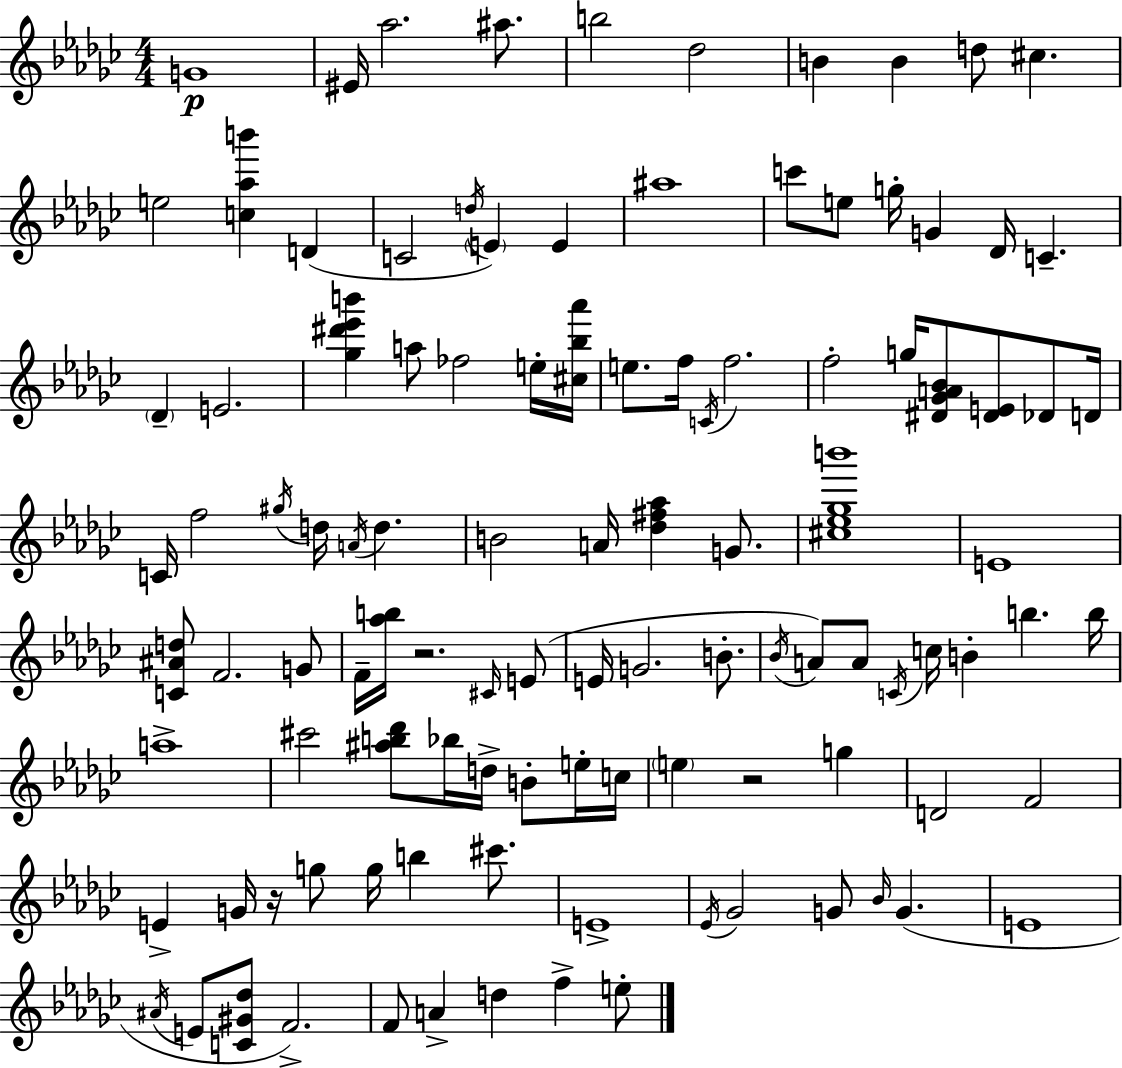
G4/w E#4/s Ab5/h. A#5/e. B5/h Db5/h B4/q B4/q D5/e C#5/q. E5/h [C5,Ab5,B6]/q D4/q C4/h {D5/s} E4/q E4/q A#5/w C6/e E5/e G5/s G4/q Db4/s C4/q. Db4/q E4/h. [Gb5,D#6,Eb6,B6]/q A5/e Fb5/h E5/s [C#5,Bb5,Ab6]/s E5/e. F5/s {C4/s} F5/h. F5/h G5/s [D#4,Gb4,A4,Bb4]/e [D#4,E4]/e Db4/e D4/s C4/s F5/h {G#5/s} D5/s {A4/s} D5/q. B4/h A4/s [Db5,F#5,Ab5]/q G4/e. [C#5,Eb5,Gb5,B6]/w E4/w [C4,A#4,D5]/e F4/h. G4/e F4/s [Ab5,B5]/s R/h. {C#4/s} E4/e E4/s G4/h. B4/e. {Bb4/s} A4/e A4/e {C4/s} C5/s B4/q B5/q. B5/s A5/w C#6/h [A#5,B5,Db6]/e Bb5/s D5/s B4/e E5/s C5/s E5/q R/h G5/q D4/h F4/h E4/q G4/s R/s G5/e G5/s B5/q C#6/e. E4/w {Eb4/s} Gb4/h G4/e {Bb4/s} G4/q. E4/w {A#4/s} E4/e [C4,G#4,Db5]/e F4/h. F4/e A4/q D5/q F5/q E5/e